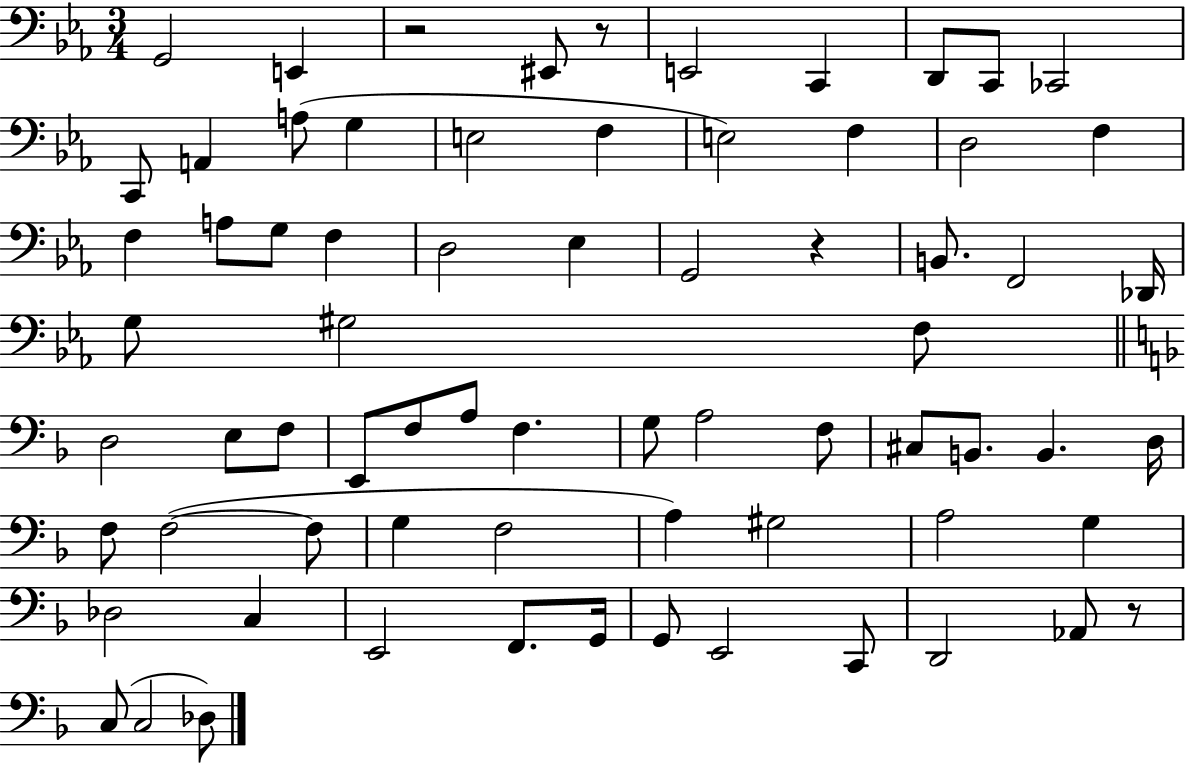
X:1
T:
M:3/4
L:1/8
K:Eb clef=bass
G,,4 =E,,2 | z4 ^E,, z | =E,,4 C,,2 | D,, C,, _C,,4 |
C,, =A,,2 (=A, G,2 | =E,4 F,2 | =E,4) F,2 | D,4 F,2 |
F,2 =A, G, F,2 | D,4 E,2 | G,,4 z2 | =B,,3/2 F,,4 _D,,/2 |
G, ^G,4 F, ||
K:F clef=bass
D,4 E, F, | E,, F, A, F,3 | G, A,4 F, | ^C, =B,,3/2 =B,,3 D,/2 |
F, (F,4- F, | G,2 F,4 | A,2) ^G,4 | A,4 G,2 |
_D,4 C,2 | E,,4 F,,3/2 G,,/2 | G,, E,,4 C,, | D,,4 _A,, z |
(C, C,4 _D,) |]